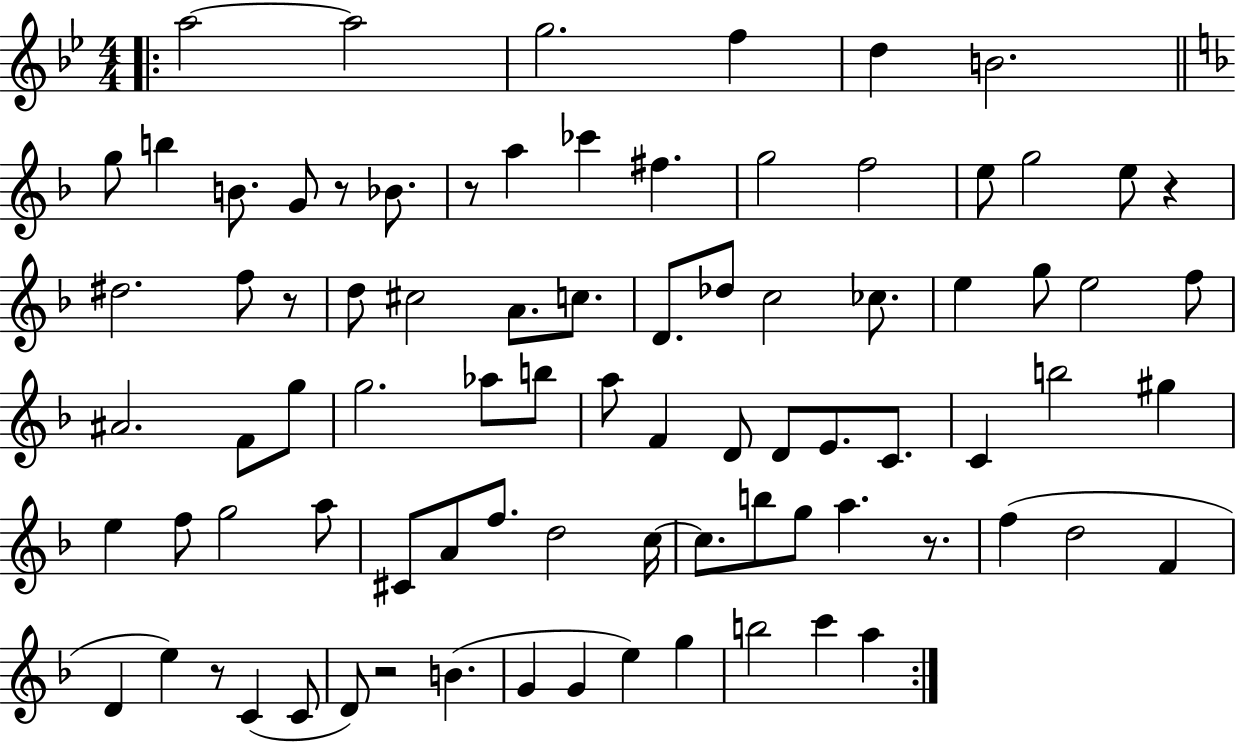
{
  \clef treble
  \numericTimeSignature
  \time 4/4
  \key bes \major
  \repeat volta 2 { \bar ".|:" a''2~ a''2 | g''2. f''4 | d''4 b'2. | \bar "||" \break \key d \minor g''8 b''4 b'8. g'8 r8 bes'8. | r8 a''4 ces'''4 fis''4. | g''2 f''2 | e''8 g''2 e''8 r4 | \break dis''2. f''8 r8 | d''8 cis''2 a'8. c''8. | d'8. des''8 c''2 ces''8. | e''4 g''8 e''2 f''8 | \break ais'2. f'8 g''8 | g''2. aes''8 b''8 | a''8 f'4 d'8 d'8 e'8. c'8. | c'4 b''2 gis''4 | \break e''4 f''8 g''2 a''8 | cis'8 a'8 f''8. d''2 c''16~ | c''8. b''8 g''8 a''4. r8. | f''4( d''2 f'4 | \break d'4 e''4) r8 c'4( c'8 | d'8) r2 b'4.( | g'4 g'4 e''4) g''4 | b''2 c'''4 a''4 | \break }
}